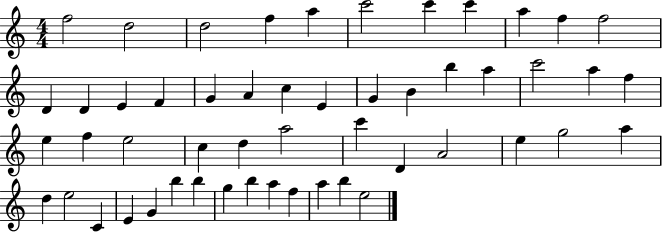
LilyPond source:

{
  \clef treble
  \numericTimeSignature
  \time 4/4
  \key c \major
  f''2 d''2 | d''2 f''4 a''4 | c'''2 c'''4 c'''4 | a''4 f''4 f''2 | \break d'4 d'4 e'4 f'4 | g'4 a'4 c''4 e'4 | g'4 b'4 b''4 a''4 | c'''2 a''4 f''4 | \break e''4 f''4 e''2 | c''4 d''4 a''2 | c'''4 d'4 a'2 | e''4 g''2 a''4 | \break d''4 e''2 c'4 | e'4 g'4 b''4 b''4 | g''4 b''4 a''4 f''4 | a''4 b''4 e''2 | \break \bar "|."
}